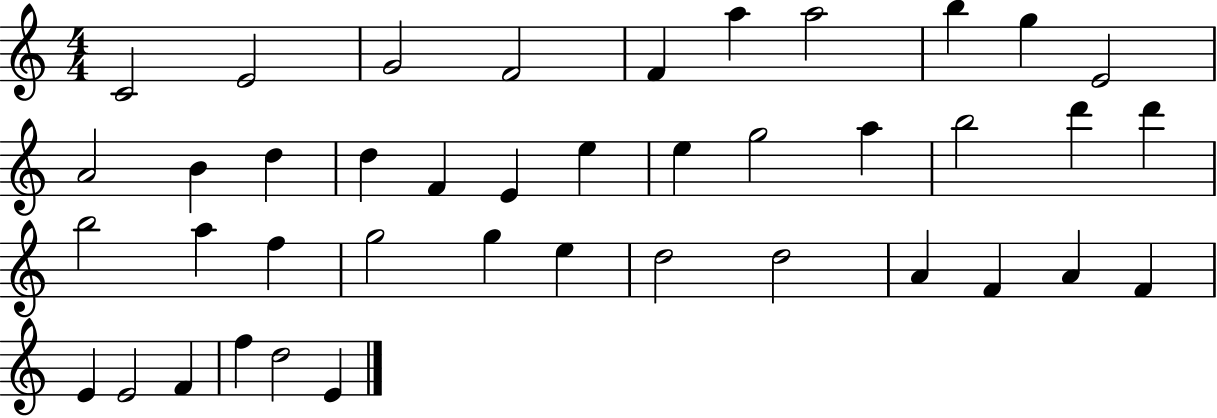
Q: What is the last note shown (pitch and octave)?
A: E4